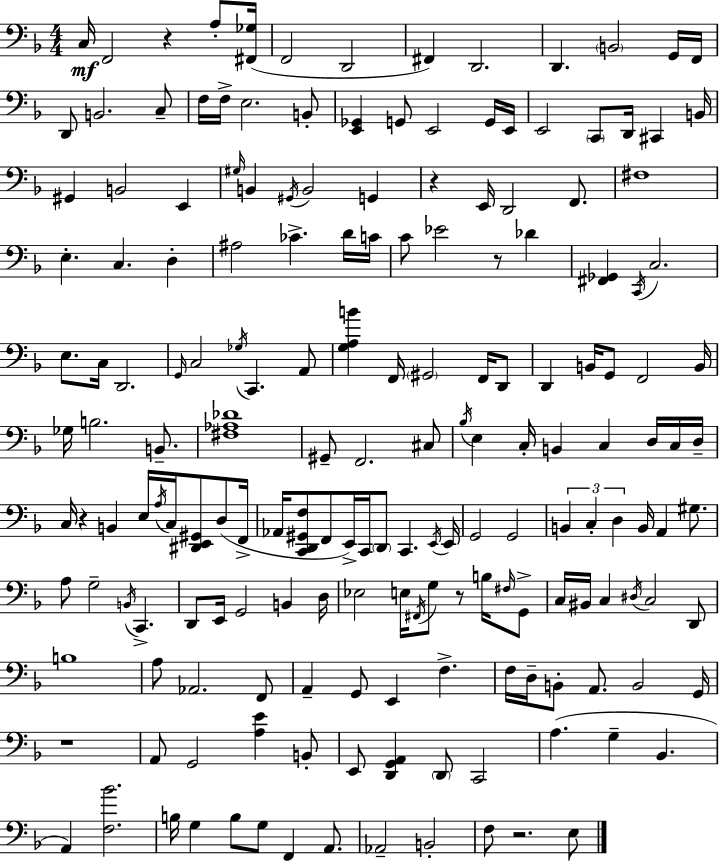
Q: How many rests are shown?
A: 7